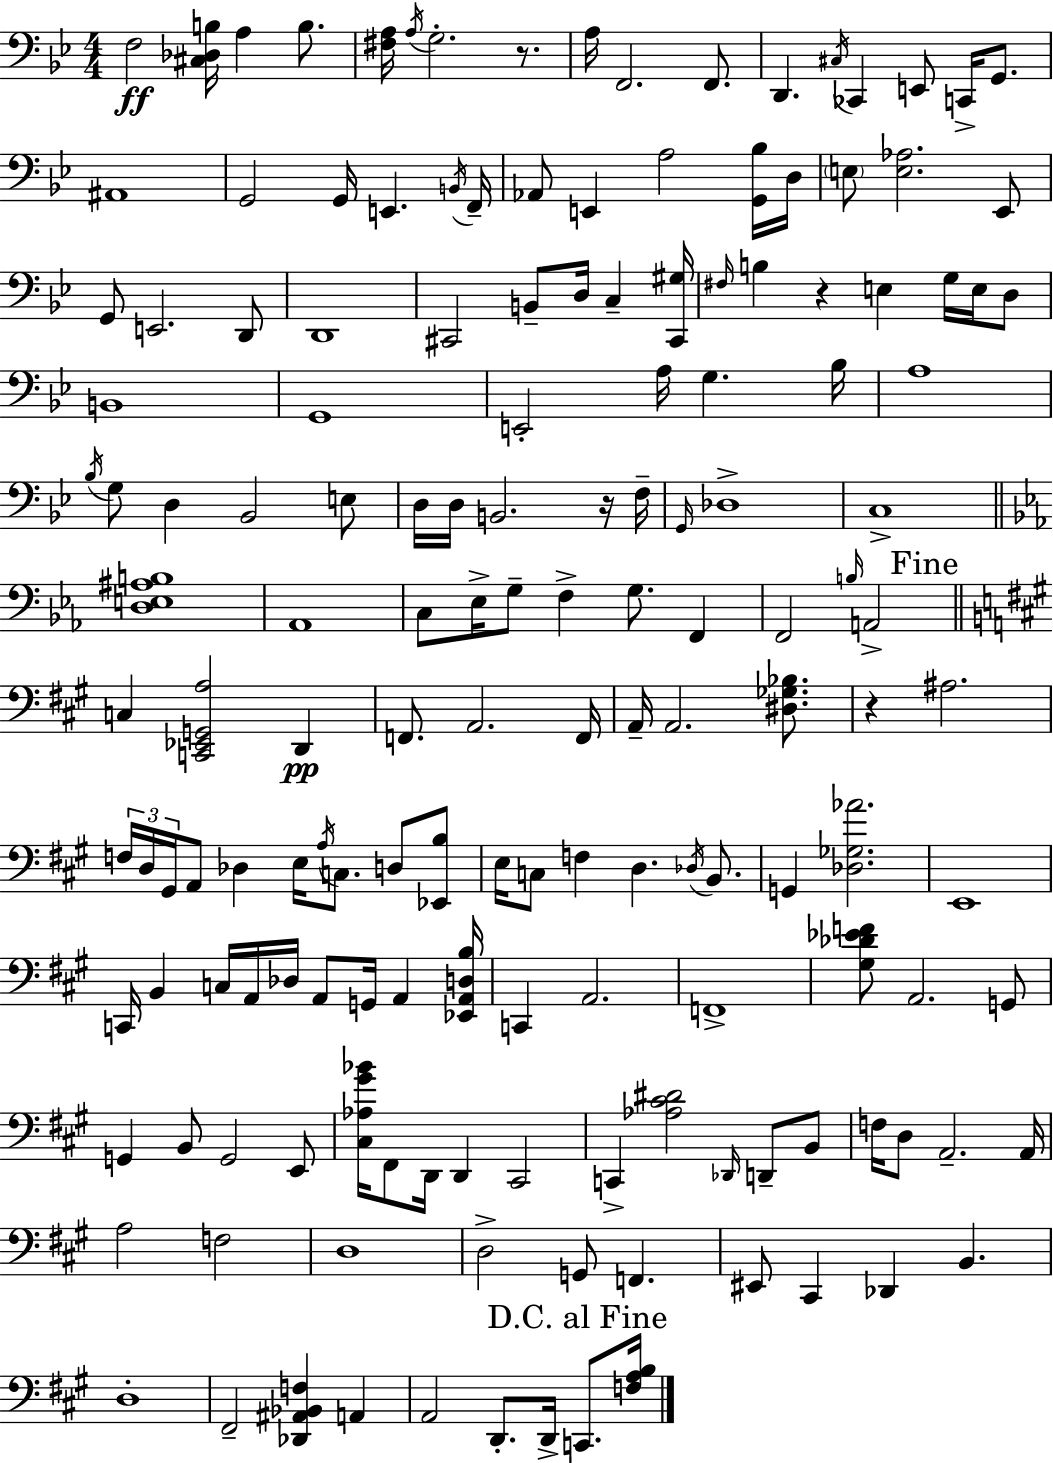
{
  \clef bass
  \numericTimeSignature
  \time 4/4
  \key g \minor
  f2\ff <cis des b>16 a4 b8. | <fis a>16 \acciaccatura { a16 } g2.-. r8. | a16 f,2. f,8. | d,4. \acciaccatura { cis16 } ces,4 e,8 c,16-> g,8. | \break ais,1 | g,2 g,16 e,4. \acciaccatura { b,16 } f,16-- | aes,8 e,4 a2 <g, bes>16 d16 | \parenthesize e8 <e aes>2. ees,8 | \break g,8 e,2. d,8 | d,1 | cis,2 b,8-- d16 c4-- <cis, gis>16 | \grace { fis16 } b4 r4 e4 g16 e16 d8 | \break b,1 | g,1 | e,2-. a16 g4. bes16 | a1 | \break \acciaccatura { bes16 } g8 d4 bes,2 e8 | d16 d16 b,2. r16 f16-- | \grace { g,16 } des1-> | c1-> | \break \bar "||" \break \key ees \major <d e ais b>1 | aes,1 | c8 ees16-> g8-- f4-> g8. f,4 | f,2 \grace { b16 } a,2-> | \break \once \override Score.RehearsalMark.break-visibility = #begin-of-line-invisible \once \override Score.RehearsalMark.self-alignment-X = #RIGHT \mark "Fine" \bar "||" \break \key a \major c4 <c, ees, g, a>2 d,4\pp | f,8. a,2. f,16 | a,16-- a,2. <dis ges bes>8. | r4 ais2. | \break \tuplet 3/2 { f16 d16 gis,16 } a,8 des4 e16 \acciaccatura { a16 } c8. d8 <ees, b>8 | e16 c8 f4 d4. \acciaccatura { des16 } b,8. | g,4 <des ges aes'>2. | e,1 | \break c,16 b,4 c16 a,16 des16 a,8 g,16 a,4 <ees, a, d b>16 | c,4 a,2. | f,1-> | <gis des' ees' f'>8 a,2. g,8 | \break g,4 b,8 g,2 e,8 | <cis aes gis' bes'>16 fis,8 d,16 d,4 cis,2 | c,4-> <aes cis' dis'>2 \grace { des,16 } d,8-- b,8 | f16 d8 a,2.-- a,16 | \break a2 f2 | d1 | d2-> g,8 f,4. | eis,8 cis,4 des,4 b,4. | \break d1-. | fis,2-- <des, ais, bes, f>4 a,4 | a,2 d,8.-. d,16-> c,8. <f a b>16 | \once \override Score.RehearsalMark.break-visibility = #begin-of-line-invisible \once \override Score.RehearsalMark.self-alignment-X = #RIGHT \mark "D.C. al Fine" \bar "|."
}